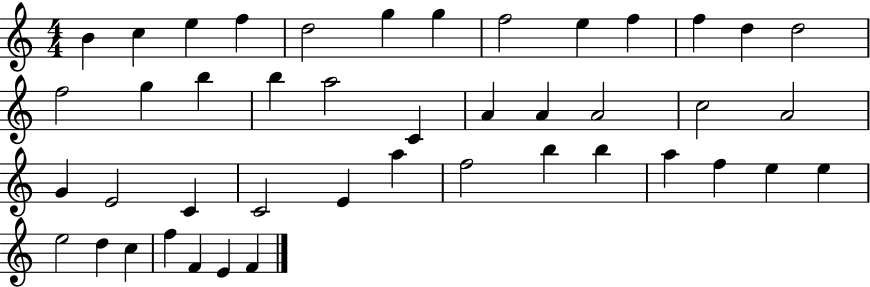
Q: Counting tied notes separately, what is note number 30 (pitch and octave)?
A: A5